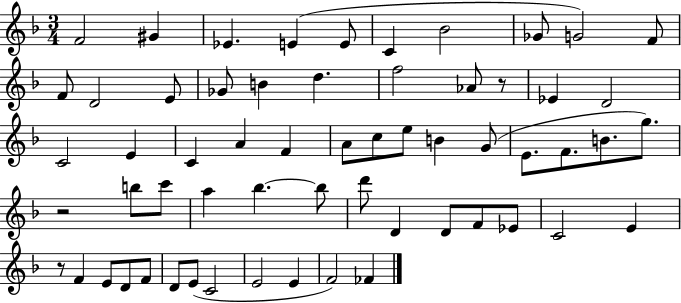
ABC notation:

X:1
T:
M:3/4
L:1/8
K:F
F4 ^G2 | _E3 (=E2 =E | C2 B4 | _G =G4) F |
F D4 E | _G =B2 d3 | f4 _A z | _E2 D4 |
C4 E2 | C2 A2 F2 | A c e =B2 (G | E3/2 F3/2 =B3/2 g3/2) |
z4 =b c' | a2 b3- b | d' D2 D F _E | C4 E2 |
z F2 E D F | D (E C4 | E4 E2 | F4) _F2 |]